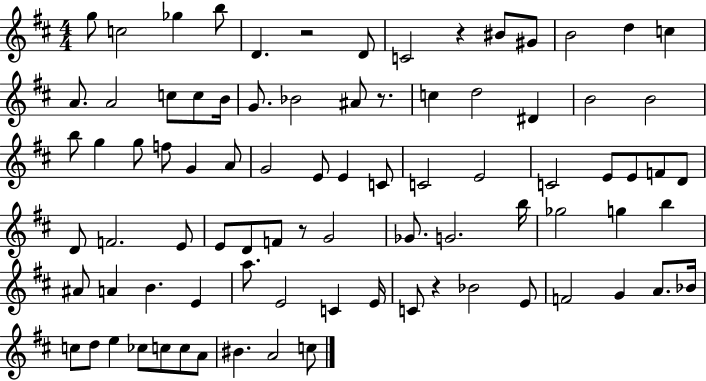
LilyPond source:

{
  \clef treble
  \numericTimeSignature
  \time 4/4
  \key d \major
  g''8 c''2 ges''4 b''8 | d'4. r2 d'8 | c'2 r4 bis'8 gis'8 | b'2 d''4 c''4 | \break a'8. a'2 c''8 c''8 b'16 | g'8. bes'2 ais'8 r8. | c''4 d''2 dis'4 | b'2 b'2 | \break b''8 g''4 g''8 f''8 g'4 a'8 | g'2 e'8 e'4 c'8 | c'2 e'2 | c'2 e'8 e'8 f'8 d'8 | \break d'8 f'2. e'8 | e'8 d'8 f'8 r8 g'2 | ges'8. g'2. b''16 | ges''2 g''4 b''4 | \break ais'8 a'4 b'4. e'4 | a''8. e'2 c'4 e'16 | c'8 r4 bes'2 e'8 | f'2 g'4 a'8. bes'16 | \break c''8 d''8 e''4 ces''8 c''8 c''8 a'8 | bis'4. a'2 c''8 | \bar "|."
}